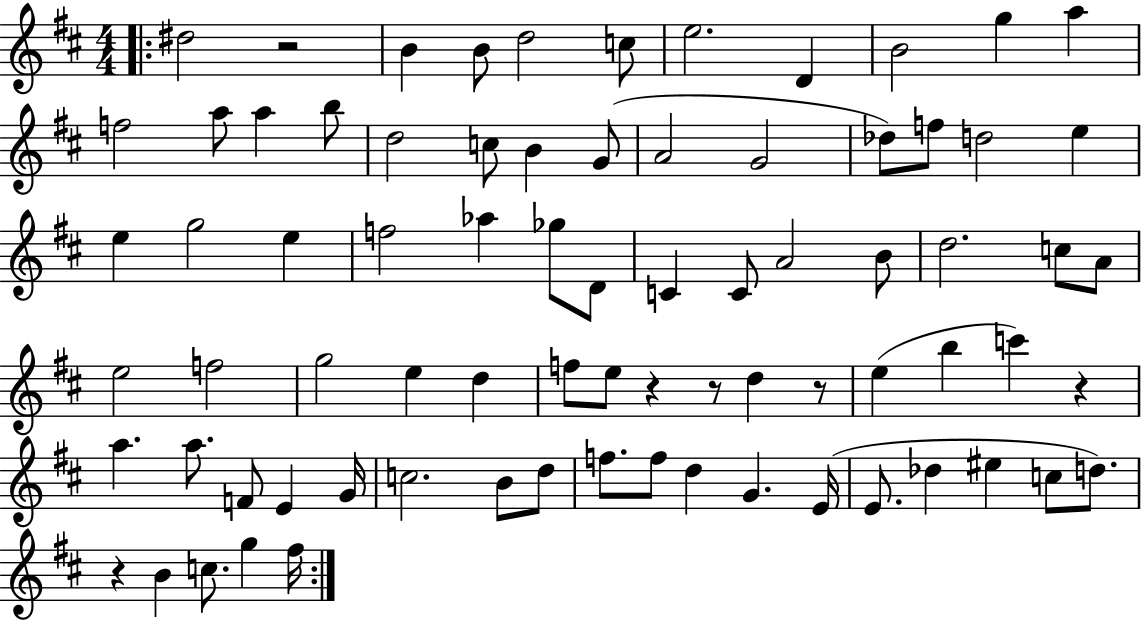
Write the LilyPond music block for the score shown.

{
  \clef treble
  \numericTimeSignature
  \time 4/4
  \key d \major
  \repeat volta 2 { \bar ".|:" dis''2 r2 | b'4 b'8 d''2 c''8 | e''2. d'4 | b'2 g''4 a''4 | \break f''2 a''8 a''4 b''8 | d''2 c''8 b'4 g'8( | a'2 g'2 | des''8) f''8 d''2 e''4 | \break e''4 g''2 e''4 | f''2 aes''4 ges''8 d'8 | c'4 c'8 a'2 b'8 | d''2. c''8 a'8 | \break e''2 f''2 | g''2 e''4 d''4 | f''8 e''8 r4 r8 d''4 r8 | e''4( b''4 c'''4) r4 | \break a''4. a''8. f'8 e'4 g'16 | c''2. b'8 d''8 | f''8. f''8 d''4 g'4. e'16( | e'8. des''4 eis''4 c''8 d''8.) | \break r4 b'4 c''8. g''4 fis''16 | }
}